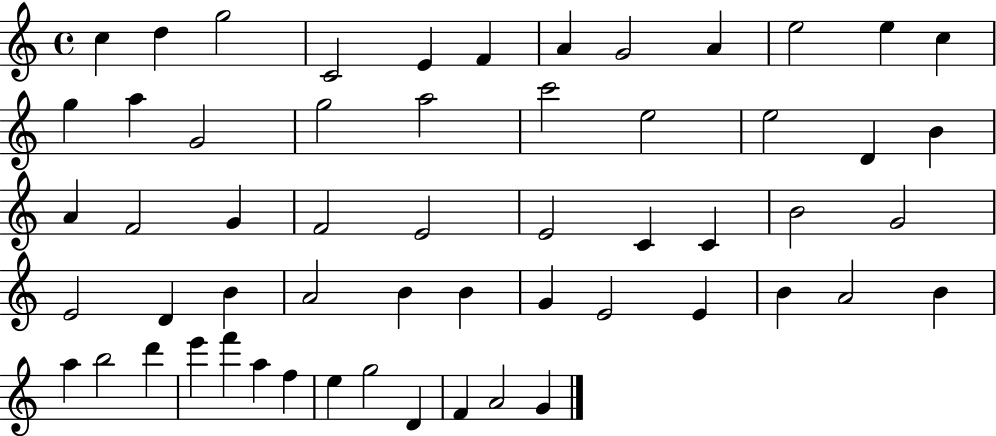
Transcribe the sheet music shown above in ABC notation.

X:1
T:
M:C
L:1/8
K:C
c2 d2 g4 | C4 E2 F2 | A2 G4 A2 | e4 e2 c2 |
g2 a2 G4 | g4 a4 | c'4 e4 | e4 D2 B2 |
A2 F4 G2 | F4 E4 | E4 C2 C2 | B4 G4 |
E4 D2 B2 | A4 B2 B2 | G2 E4 E2 | B2 A4 B2 |
a2 b4 d'2 | e'2 f'2 a2 f2 | e2 g4 D2 | F2 A4 G2 |]